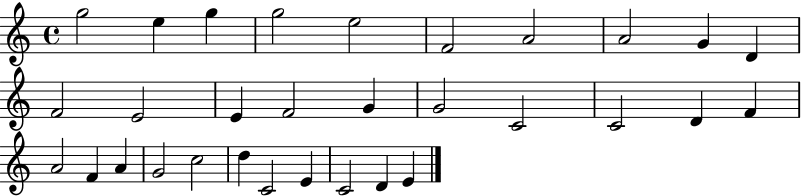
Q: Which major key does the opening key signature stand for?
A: C major